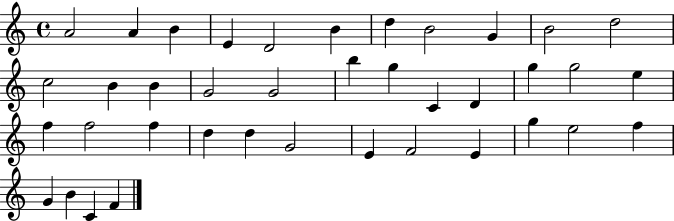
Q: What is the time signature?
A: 4/4